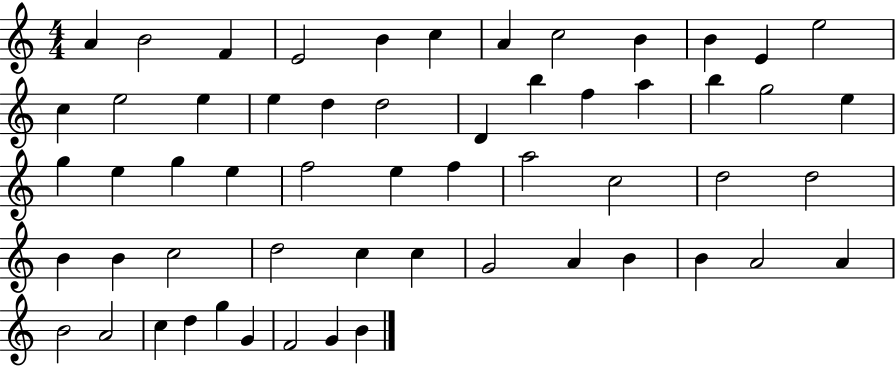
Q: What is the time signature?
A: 4/4